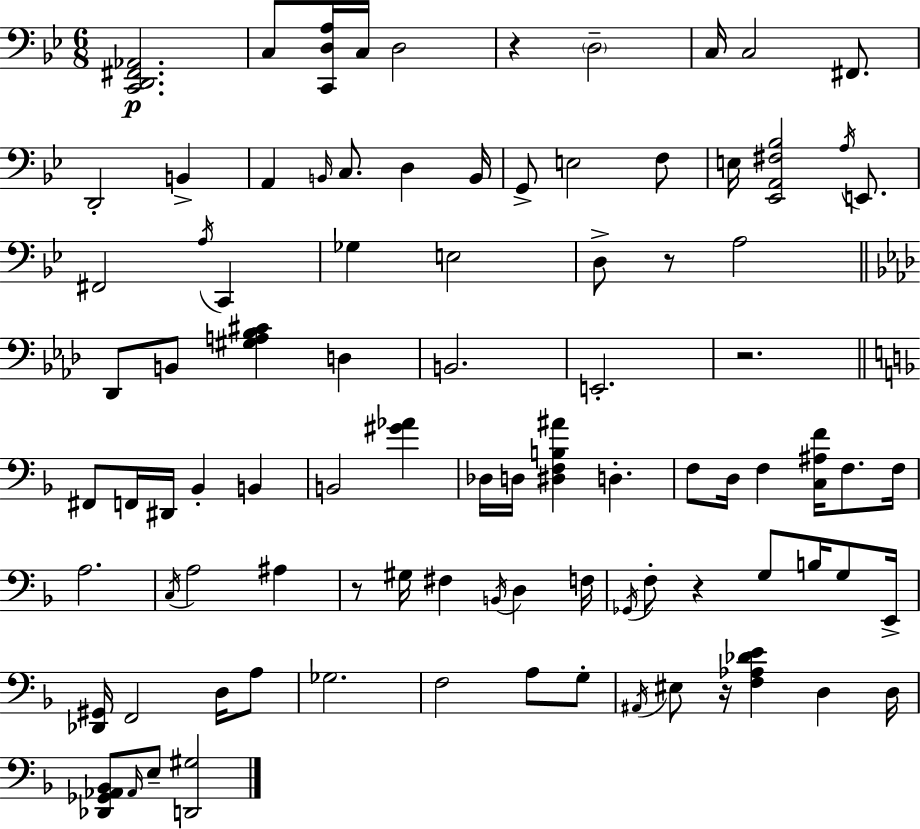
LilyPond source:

{
  \clef bass
  \numericTimeSignature
  \time 6/8
  \key g \minor
  <c, d, fis, aes,>2.\p | c8 <c, d a>16 c16 d2 | r4 \parenthesize d2-- | c16 c2 fis,8. | \break d,2-. b,4-> | a,4 \grace { b,16 } c8. d4 b,16 | g,8-> e2 f8 | e16 <ees, a, fis bes>2 \acciaccatura { a16 } e,8. | \break fis,2 \acciaccatura { a16 } c,4 | ges4 e2 | d8-> r8 a2 | \bar "||" \break \key aes \major des,8 b,8 <gis a bes cis'>4 d4 | b,2. | e,2.-. | r2. | \break \bar "||" \break \key d \minor fis,8 f,16 dis,16 bes,4-. b,4 | b,2 <gis' aes'>4 | des16 d16 <dis f b ais'>4 d4.-. | f8 d16 f4 <c ais f'>16 f8. f16 | \break a2. | \acciaccatura { c16 } a2 ais4 | r8 gis16 fis4 \acciaccatura { b,16 } d4 f16 | \acciaccatura { ges,16 } f8-. r4 g8 b16 g8 e,16-> | \break <des, gis,>16 f,2 d16 a8 | ges2. | f2 a8 g8-. | \acciaccatura { ais,16 } eis8 r16 <f aes des' e'>4 d4 d16 | \break <des, ges, aes, bes,>8 \grace { aes,16 } e8-- <d, gis>2 | \bar "|."
}